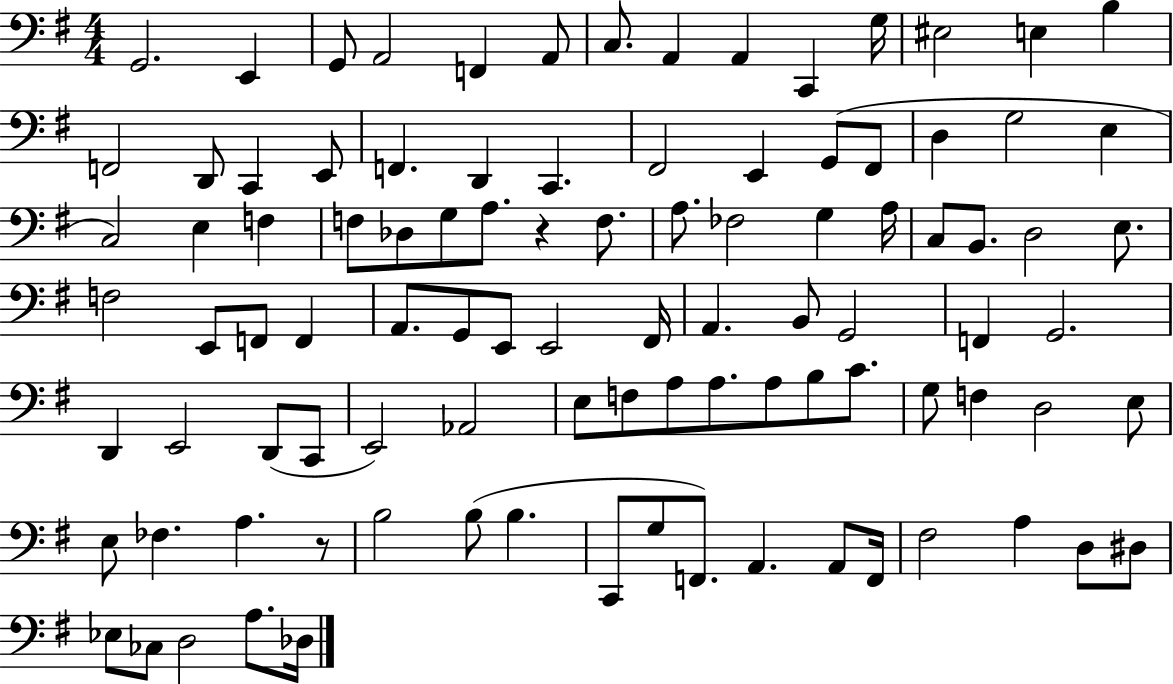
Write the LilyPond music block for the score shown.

{
  \clef bass
  \numericTimeSignature
  \time 4/4
  \key g \major
  g,2. e,4 | g,8 a,2 f,4 a,8 | c8. a,4 a,4 c,4 g16 | eis2 e4 b4 | \break f,2 d,8 c,4 e,8 | f,4. d,4 c,4. | fis,2 e,4 g,8( fis,8 | d4 g2 e4 | \break c2) e4 f4 | f8 des8 g8 a8. r4 f8. | a8. fes2 g4 a16 | c8 b,8. d2 e8. | \break f2 e,8 f,8 f,4 | a,8. g,8 e,8 e,2 fis,16 | a,4. b,8 g,2 | f,4 g,2. | \break d,4 e,2 d,8( c,8 | e,2) aes,2 | e8 f8 a8 a8. a8 b8 c'8. | g8 f4 d2 e8 | \break e8 fes4. a4. r8 | b2 b8( b4. | c,8 g8 f,8.) a,4. a,8 f,16 | fis2 a4 d8 dis8 | \break ees8 ces8 d2 a8. des16 | \bar "|."
}